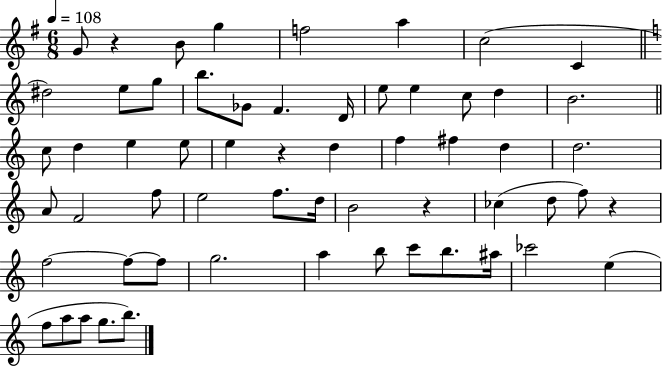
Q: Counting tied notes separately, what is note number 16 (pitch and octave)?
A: E5